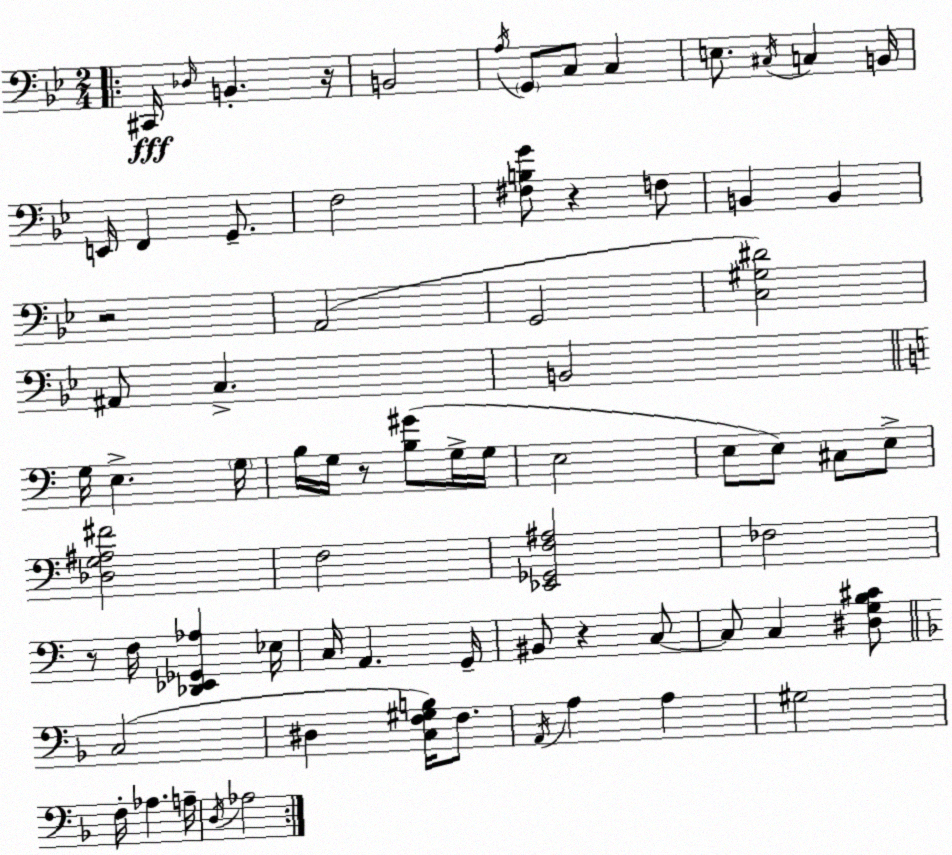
X:1
T:
M:2/4
L:1/8
K:Gm clef=bass
|: !fff!^C,,/2 {_D,/2} .=B,,3 z/2 | =B,,4 | {/A,/2} G,, C, C,2 | =E,3/2 {/^C,/2} =C,2 =B,,/2 |
=E,,/2 F,,2 !tenuto!G,,3/2 | F,4 | [^F,=B,G] z2 =F, | =B,,2 =B,,2 |
z4 | (A,,4 | G,,4 | [C,^G,^D]4) |
^A,, !accent!C,3 | =B,,4 ||
K:Am clef=bass
G,/2 !accent!E,3 G,/2 | B,/2 G,/2 z ([B,^G] !accent!=G,/2 =G,/2 | E,4 | E, E,) ^C, !accent!E, |
[_D,G,^A,^F]4 | F,4 | [_E,,_G,,F,^A,]4 | _F,4 |
z F,/2 [_D,,_E,,_G,,_A,]2 _E,/2 | C,/2 A,,3 !tenuto!G,,/2 | ^B,, z2 C,- | C, C,2 [^D,G,B,^C] ||
K:F clef=bass
(C,4 | ^D,2 [C,F,^G,=B,]/2) F,3/2 | {/A,,/2} A,2 A,2 | ^G,4 |
.F,/2 _A,3 !tenuto!=A,/2 | {/D,/2} _A,4 :|